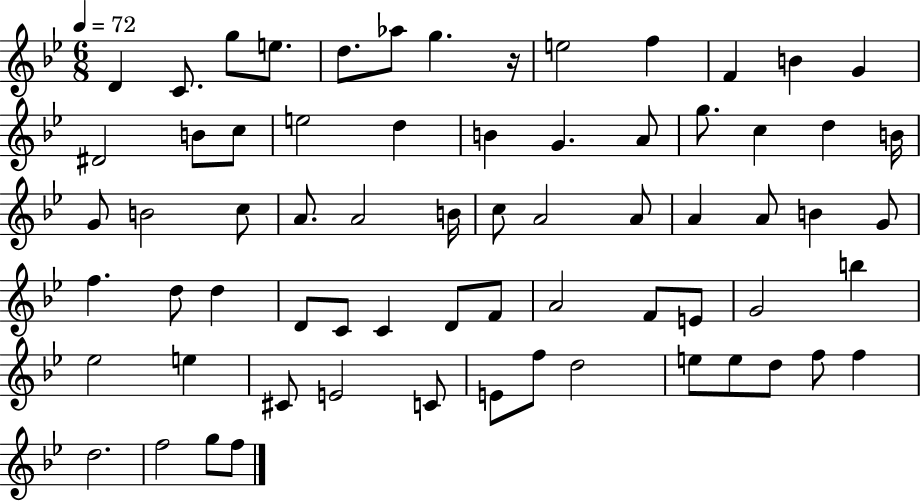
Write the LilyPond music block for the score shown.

{
  \clef treble
  \numericTimeSignature
  \time 6/8
  \key bes \major
  \tempo 4 = 72
  d'4 c'8. g''8 e''8. | d''8. aes''8 g''4. r16 | e''2 f''4 | f'4 b'4 g'4 | \break dis'2 b'8 c''8 | e''2 d''4 | b'4 g'4. a'8 | g''8. c''4 d''4 b'16 | \break g'8 b'2 c''8 | a'8. a'2 b'16 | c''8 a'2 a'8 | a'4 a'8 b'4 g'8 | \break f''4. d''8 d''4 | d'8 c'8 c'4 d'8 f'8 | a'2 f'8 e'8 | g'2 b''4 | \break ees''2 e''4 | cis'8 e'2 c'8 | e'8 f''8 d''2 | e''8 e''8 d''8 f''8 f''4 | \break d''2. | f''2 g''8 f''8 | \bar "|."
}